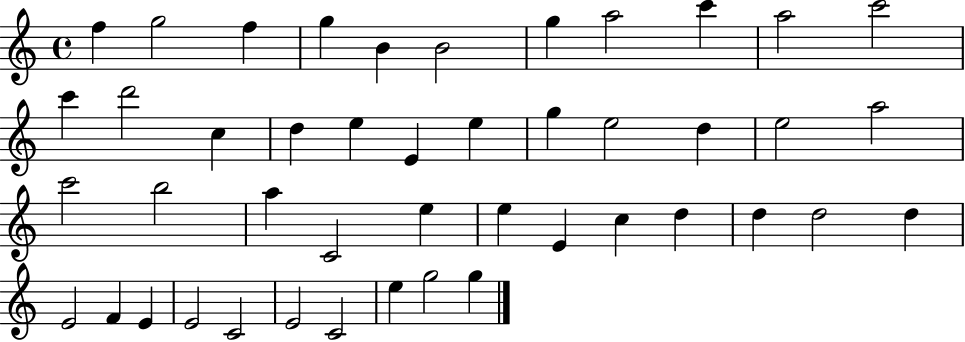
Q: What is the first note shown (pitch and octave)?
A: F5